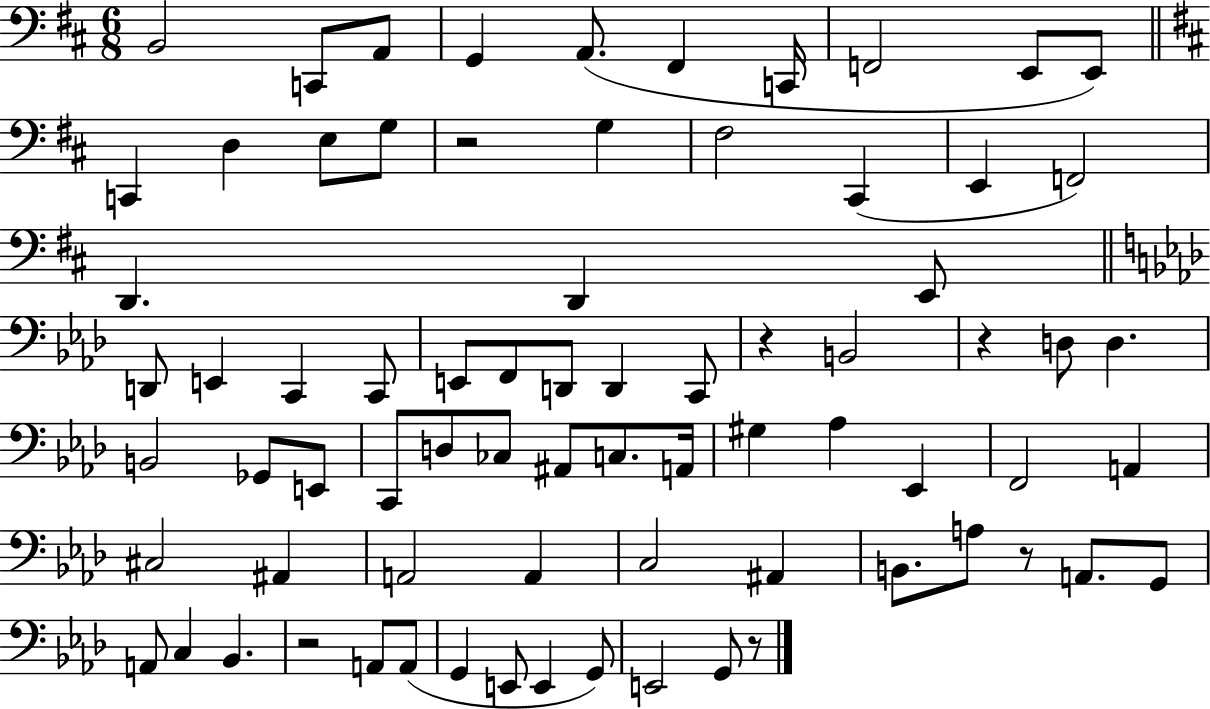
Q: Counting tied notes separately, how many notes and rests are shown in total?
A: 75